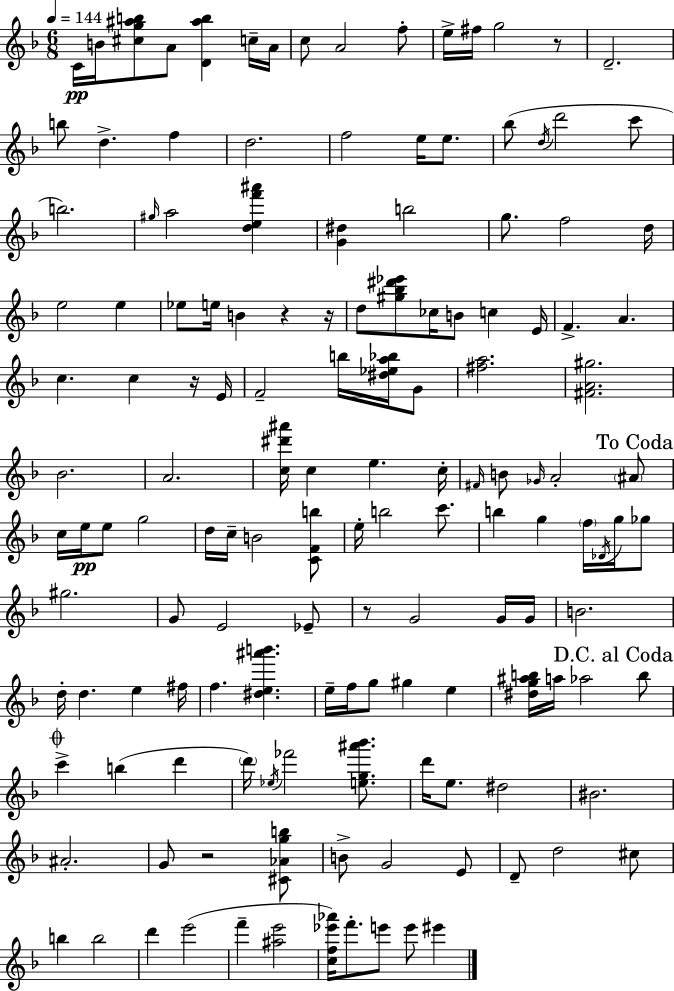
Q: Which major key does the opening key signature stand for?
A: F major